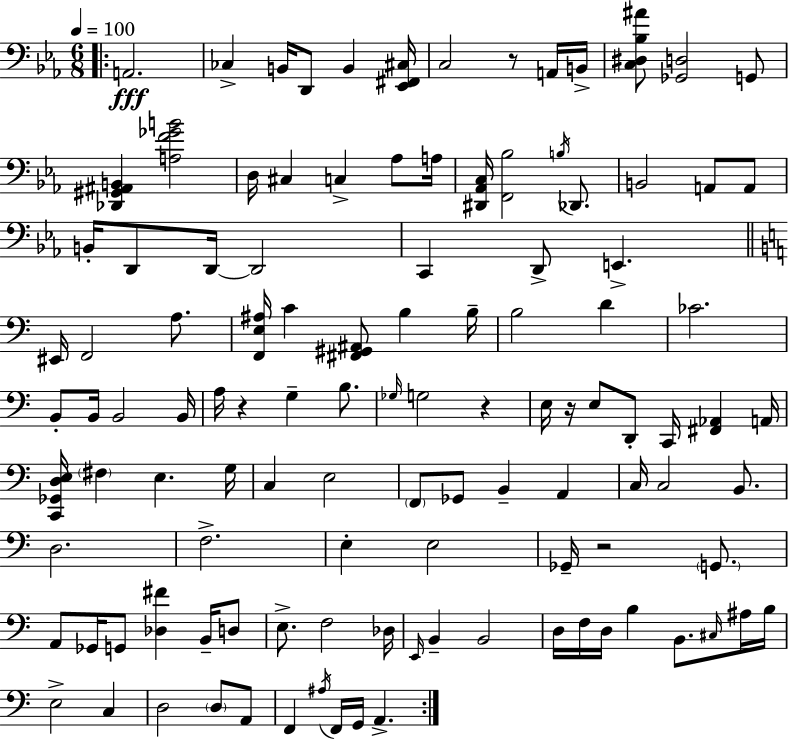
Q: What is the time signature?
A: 6/8